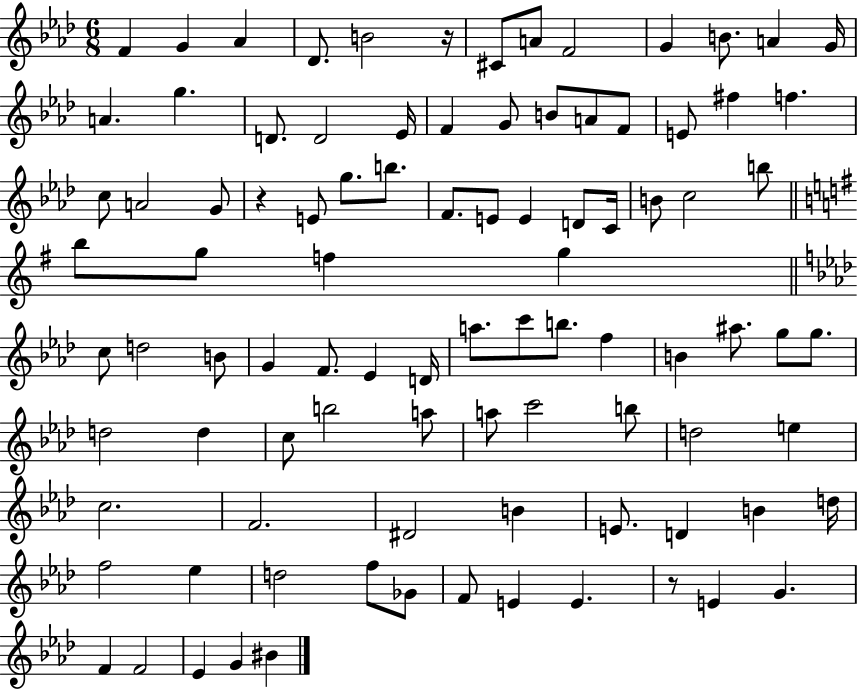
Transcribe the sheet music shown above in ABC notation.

X:1
T:
M:6/8
L:1/8
K:Ab
F2 G2 A2 | D3/2 =B4 z/2 | ^C =A F4 | G2 =B3/2 =A2 G/2 |
=A3 g3 | =D3/2 =D4 E/2 | F2 G =B =A F | =E ^f2 =f3 |
c =A4 G | z2 =E g3/2 =b3/2 | F3/2 =E =E2 =D C/2 | =B c4 =b ||
K:Em
b g =f2 g2 ||
K:Ab
c =d4 =B | G2 F3/2 E2 =D/2 | =a3/2 c' =b3/2 f2 | =B2 ^a3/2 g g3/2 |
=d4 =d2 | c =b4 =a | =a c'4 =b | =d4 =e2 |
c6 | F6 | ^D4 =B2 | =E3/2 =D2 =B2 =d/2 |
f4 e2 | =d4 f _G | F =E2 =E3 | z =E2 G3 |
F2 F4 | E2 G2 ^B2 |]